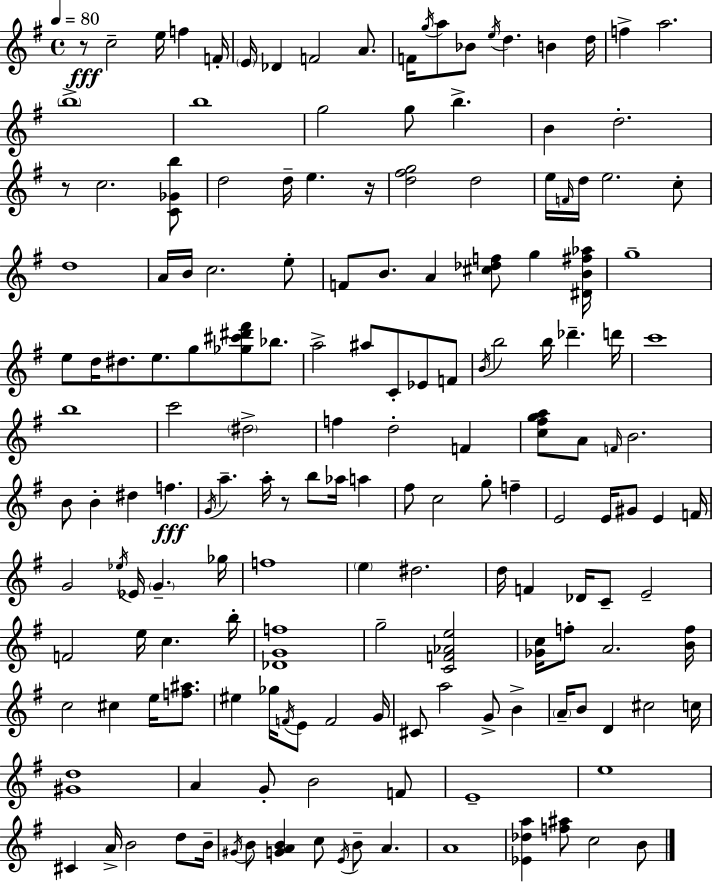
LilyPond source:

{
  \clef treble
  \time 4/4
  \defaultTimeSignature
  \key g \major
  \tempo 4 = 80
  r8\fff c''2-- e''16 f''4 f'16-. | \parenthesize e'16 des'4 f'2 a'8. | f'16 \acciaccatura { g''16 } a''8 bes'8 \acciaccatura { e''16 } d''4. b'4 d''16 | f''4-> a''2. | \break \parenthesize b''1-> | b''1 | g''2 g''8 b''4.-> | b'4 d''2.-. | \break r8 c''2. <c' ges' b''>8 | d''2 d''16-- e''4. r16 | <d'' fis'' g''>2 d''2 | e''16 \grace { f'16 } d''16 e''2. c''8-. | \break d''1 | a'16 b'16 c''2. e''8-. | f'8 b'8. a'4 <cis'' des'' f''>8 g''4 <dis' b' fis'' aes''>16 | g''1-- | \break e''8 d''16 dis''8. e''8. g''8 <ges'' cis''' dis''' fis'''>8 bes''8. | a''2-> ais''8 c'8-. ees'8 f'8 | \acciaccatura { b'16 } b''2 b''16 des'''4.-- d'''16 | c'''1 | \break b''1 | c'''2 \parenthesize dis''2-> | f''4 d''2-. f'4 | <c'' fis'' g'' a''>8 a'8 \grace { f'16 } b'2. | \break b'8 b'4-. dis''4 f''4.\fff | \acciaccatura { g'16 } a''4.-- a''16-. r8 b''8 aes''16 a''4 | fis''8 c''2 g''8-. f''4-- | e'2 e'16 gis'8 e'4 f'16 | \break g'2 \acciaccatura { ees''16 } ees'16 \parenthesize g'4.-- ges''16 | f''1 | \parenthesize e''4 dis''2. | d''16 f'4 des'16 c'8-- e'2-- | \break f'2 e''16 c''4. b''16-. | <des' g' f''>1 | g''2-- <c' f' aes' e''>2 | <ges' c''>16 f''8-. a'2. <b' f''>16 | \break c''2 cis''4 e''16 <f'' ais''>8. | eis''4 ges''16 \acciaccatura { f'16 } e'8 f'2 g'16 | cis'8 a''2 g'8-> b'4-> | \parenthesize a'16-- b'8 d'4 cis''2 c''16 | \break <gis' d''>1 | a'4 g'8-. b'2 f'8 | e'1-- | e''1 | \break cis'4 a'16-> b'2 d''8 b'16-- | \acciaccatura { gis'16 } b'8 <g' a' b'>4 c''8 \acciaccatura { e'16 } b'8-- a'4. | a'1 | <ees' des'' a''>4 <f'' ais''>8 c''2 b'8 | \break \bar "|."
}